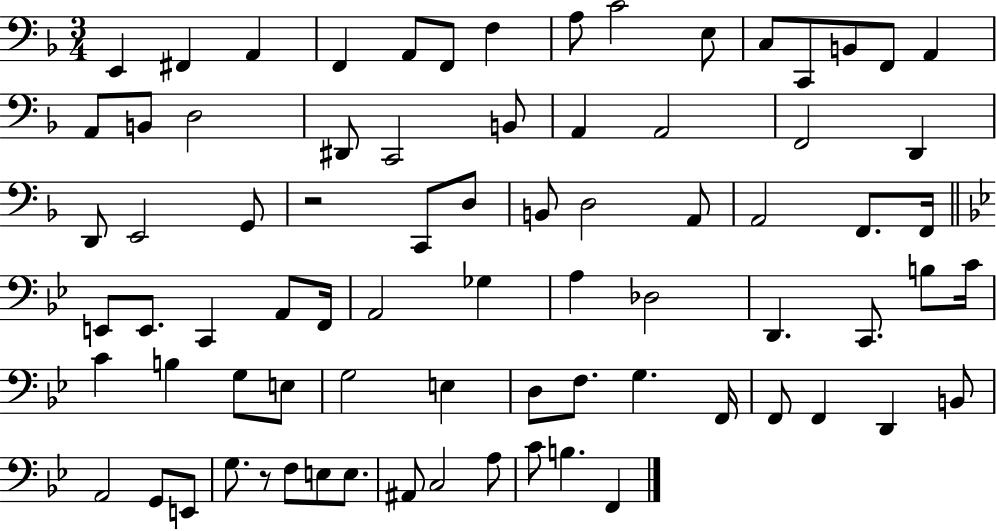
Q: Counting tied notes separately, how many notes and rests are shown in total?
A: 78